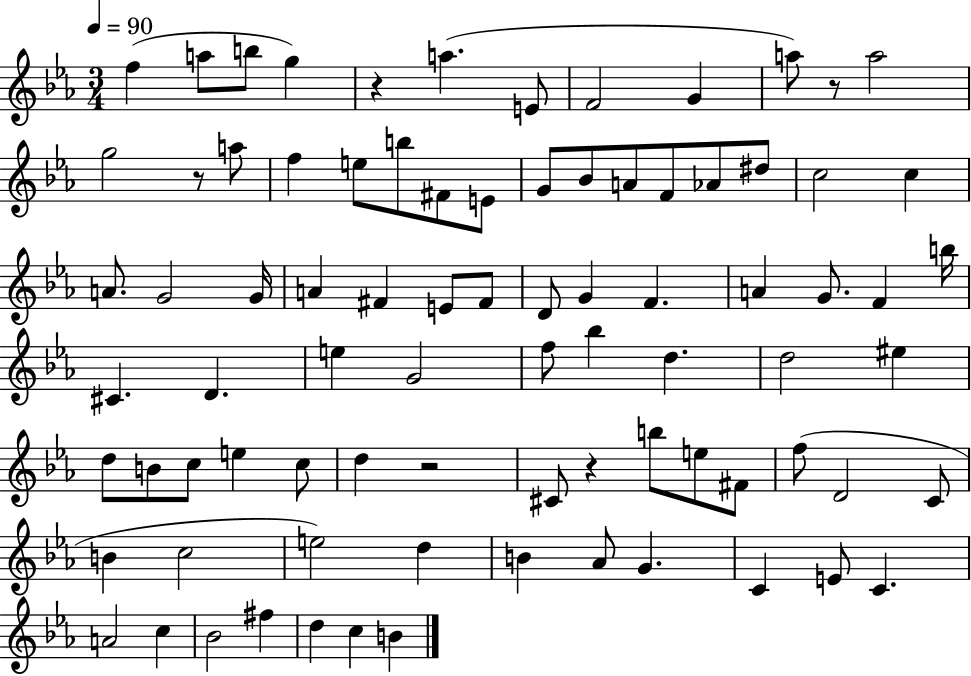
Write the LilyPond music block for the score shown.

{
  \clef treble
  \numericTimeSignature
  \time 3/4
  \key ees \major
  \tempo 4 = 90
  f''4( a''8 b''8 g''4) | r4 a''4.( e'8 | f'2 g'4 | a''8) r8 a''2 | \break g''2 r8 a''8 | f''4 e''8 b''8 fis'8 e'8 | g'8 bes'8 a'8 f'8 aes'8 dis''8 | c''2 c''4 | \break a'8. g'2 g'16 | a'4 fis'4 e'8 fis'8 | d'8 g'4 f'4. | a'4 g'8. f'4 b''16 | \break cis'4. d'4. | e''4 g'2 | f''8 bes''4 d''4. | d''2 eis''4 | \break d''8 b'8 c''8 e''4 c''8 | d''4 r2 | cis'8 r4 b''8 e''8 fis'8 | f''8( d'2 c'8 | \break b'4 c''2 | e''2) d''4 | b'4 aes'8 g'4. | c'4 e'8 c'4. | \break a'2 c''4 | bes'2 fis''4 | d''4 c''4 b'4 | \bar "|."
}